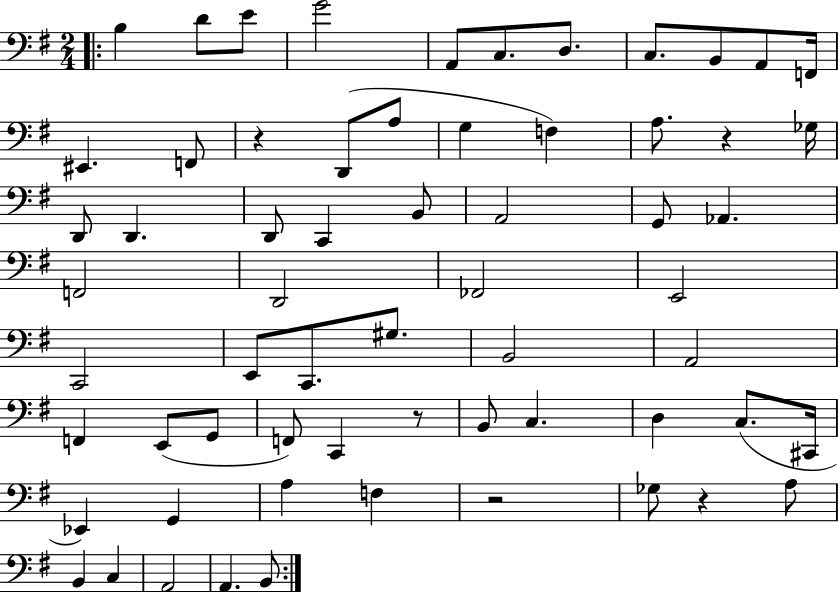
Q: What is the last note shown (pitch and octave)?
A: B2